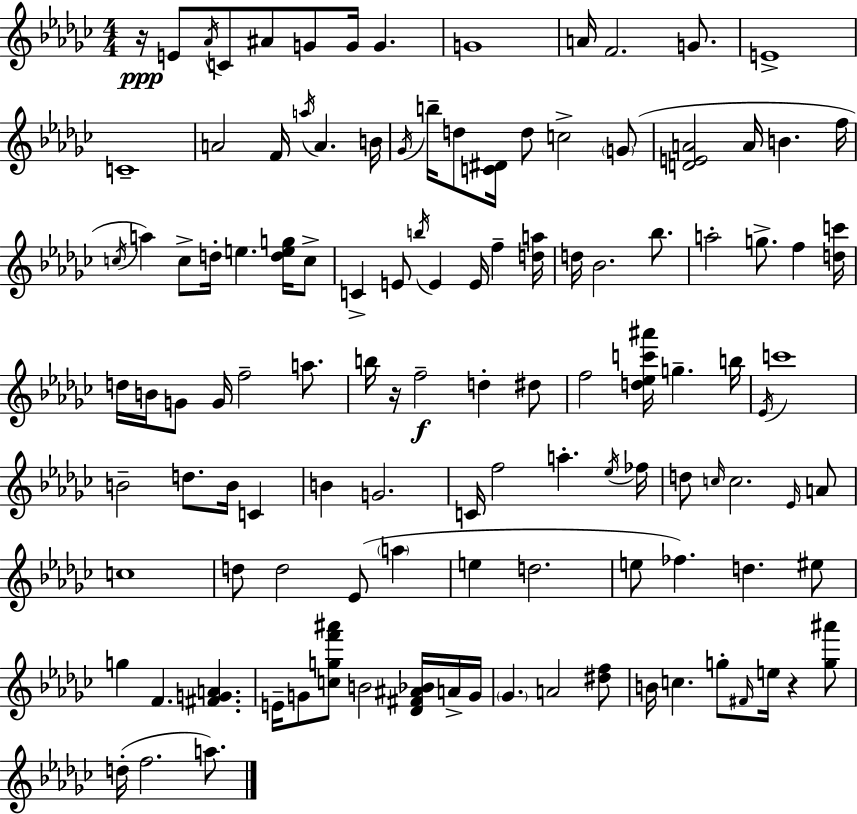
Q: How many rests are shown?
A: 3